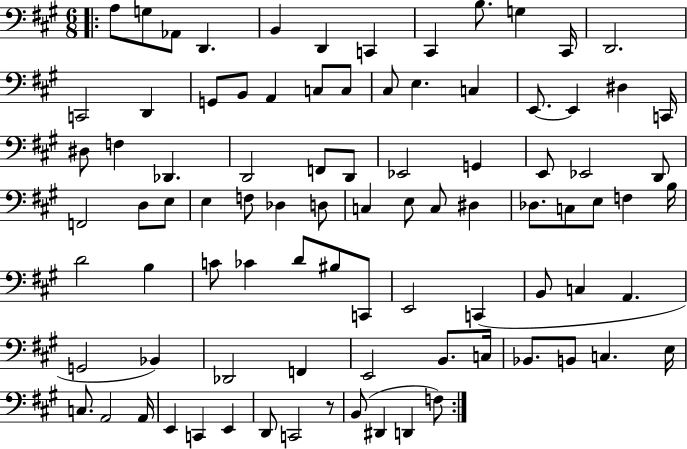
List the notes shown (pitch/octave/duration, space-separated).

A3/e G3/e Ab2/e D2/q. B2/q D2/q C2/q C#2/q B3/e. G3/q C#2/s D2/h. C2/h D2/q G2/e B2/e A2/q C3/e C3/e C#3/e E3/q. C3/q E2/e. E2/q D#3/q C2/s D#3/e F3/q Db2/q. D2/h F2/e D2/e Eb2/h G2/q E2/e Eb2/h D2/e F2/h D3/e E3/e E3/q F3/e Db3/q D3/e C3/q E3/e C3/e D#3/q Db3/e. C3/e E3/e F3/q B3/s D4/h B3/q C4/e Cb4/q D4/e B#3/e C2/e E2/h C2/q B2/e C3/q A2/q. G2/h Bb2/q Db2/h F2/q E2/h B2/e. C3/s Bb2/e. B2/e C3/q. E3/s C3/e. A2/h A2/s E2/q C2/q E2/q D2/e C2/h R/e B2/e D#2/q D2/q F3/e